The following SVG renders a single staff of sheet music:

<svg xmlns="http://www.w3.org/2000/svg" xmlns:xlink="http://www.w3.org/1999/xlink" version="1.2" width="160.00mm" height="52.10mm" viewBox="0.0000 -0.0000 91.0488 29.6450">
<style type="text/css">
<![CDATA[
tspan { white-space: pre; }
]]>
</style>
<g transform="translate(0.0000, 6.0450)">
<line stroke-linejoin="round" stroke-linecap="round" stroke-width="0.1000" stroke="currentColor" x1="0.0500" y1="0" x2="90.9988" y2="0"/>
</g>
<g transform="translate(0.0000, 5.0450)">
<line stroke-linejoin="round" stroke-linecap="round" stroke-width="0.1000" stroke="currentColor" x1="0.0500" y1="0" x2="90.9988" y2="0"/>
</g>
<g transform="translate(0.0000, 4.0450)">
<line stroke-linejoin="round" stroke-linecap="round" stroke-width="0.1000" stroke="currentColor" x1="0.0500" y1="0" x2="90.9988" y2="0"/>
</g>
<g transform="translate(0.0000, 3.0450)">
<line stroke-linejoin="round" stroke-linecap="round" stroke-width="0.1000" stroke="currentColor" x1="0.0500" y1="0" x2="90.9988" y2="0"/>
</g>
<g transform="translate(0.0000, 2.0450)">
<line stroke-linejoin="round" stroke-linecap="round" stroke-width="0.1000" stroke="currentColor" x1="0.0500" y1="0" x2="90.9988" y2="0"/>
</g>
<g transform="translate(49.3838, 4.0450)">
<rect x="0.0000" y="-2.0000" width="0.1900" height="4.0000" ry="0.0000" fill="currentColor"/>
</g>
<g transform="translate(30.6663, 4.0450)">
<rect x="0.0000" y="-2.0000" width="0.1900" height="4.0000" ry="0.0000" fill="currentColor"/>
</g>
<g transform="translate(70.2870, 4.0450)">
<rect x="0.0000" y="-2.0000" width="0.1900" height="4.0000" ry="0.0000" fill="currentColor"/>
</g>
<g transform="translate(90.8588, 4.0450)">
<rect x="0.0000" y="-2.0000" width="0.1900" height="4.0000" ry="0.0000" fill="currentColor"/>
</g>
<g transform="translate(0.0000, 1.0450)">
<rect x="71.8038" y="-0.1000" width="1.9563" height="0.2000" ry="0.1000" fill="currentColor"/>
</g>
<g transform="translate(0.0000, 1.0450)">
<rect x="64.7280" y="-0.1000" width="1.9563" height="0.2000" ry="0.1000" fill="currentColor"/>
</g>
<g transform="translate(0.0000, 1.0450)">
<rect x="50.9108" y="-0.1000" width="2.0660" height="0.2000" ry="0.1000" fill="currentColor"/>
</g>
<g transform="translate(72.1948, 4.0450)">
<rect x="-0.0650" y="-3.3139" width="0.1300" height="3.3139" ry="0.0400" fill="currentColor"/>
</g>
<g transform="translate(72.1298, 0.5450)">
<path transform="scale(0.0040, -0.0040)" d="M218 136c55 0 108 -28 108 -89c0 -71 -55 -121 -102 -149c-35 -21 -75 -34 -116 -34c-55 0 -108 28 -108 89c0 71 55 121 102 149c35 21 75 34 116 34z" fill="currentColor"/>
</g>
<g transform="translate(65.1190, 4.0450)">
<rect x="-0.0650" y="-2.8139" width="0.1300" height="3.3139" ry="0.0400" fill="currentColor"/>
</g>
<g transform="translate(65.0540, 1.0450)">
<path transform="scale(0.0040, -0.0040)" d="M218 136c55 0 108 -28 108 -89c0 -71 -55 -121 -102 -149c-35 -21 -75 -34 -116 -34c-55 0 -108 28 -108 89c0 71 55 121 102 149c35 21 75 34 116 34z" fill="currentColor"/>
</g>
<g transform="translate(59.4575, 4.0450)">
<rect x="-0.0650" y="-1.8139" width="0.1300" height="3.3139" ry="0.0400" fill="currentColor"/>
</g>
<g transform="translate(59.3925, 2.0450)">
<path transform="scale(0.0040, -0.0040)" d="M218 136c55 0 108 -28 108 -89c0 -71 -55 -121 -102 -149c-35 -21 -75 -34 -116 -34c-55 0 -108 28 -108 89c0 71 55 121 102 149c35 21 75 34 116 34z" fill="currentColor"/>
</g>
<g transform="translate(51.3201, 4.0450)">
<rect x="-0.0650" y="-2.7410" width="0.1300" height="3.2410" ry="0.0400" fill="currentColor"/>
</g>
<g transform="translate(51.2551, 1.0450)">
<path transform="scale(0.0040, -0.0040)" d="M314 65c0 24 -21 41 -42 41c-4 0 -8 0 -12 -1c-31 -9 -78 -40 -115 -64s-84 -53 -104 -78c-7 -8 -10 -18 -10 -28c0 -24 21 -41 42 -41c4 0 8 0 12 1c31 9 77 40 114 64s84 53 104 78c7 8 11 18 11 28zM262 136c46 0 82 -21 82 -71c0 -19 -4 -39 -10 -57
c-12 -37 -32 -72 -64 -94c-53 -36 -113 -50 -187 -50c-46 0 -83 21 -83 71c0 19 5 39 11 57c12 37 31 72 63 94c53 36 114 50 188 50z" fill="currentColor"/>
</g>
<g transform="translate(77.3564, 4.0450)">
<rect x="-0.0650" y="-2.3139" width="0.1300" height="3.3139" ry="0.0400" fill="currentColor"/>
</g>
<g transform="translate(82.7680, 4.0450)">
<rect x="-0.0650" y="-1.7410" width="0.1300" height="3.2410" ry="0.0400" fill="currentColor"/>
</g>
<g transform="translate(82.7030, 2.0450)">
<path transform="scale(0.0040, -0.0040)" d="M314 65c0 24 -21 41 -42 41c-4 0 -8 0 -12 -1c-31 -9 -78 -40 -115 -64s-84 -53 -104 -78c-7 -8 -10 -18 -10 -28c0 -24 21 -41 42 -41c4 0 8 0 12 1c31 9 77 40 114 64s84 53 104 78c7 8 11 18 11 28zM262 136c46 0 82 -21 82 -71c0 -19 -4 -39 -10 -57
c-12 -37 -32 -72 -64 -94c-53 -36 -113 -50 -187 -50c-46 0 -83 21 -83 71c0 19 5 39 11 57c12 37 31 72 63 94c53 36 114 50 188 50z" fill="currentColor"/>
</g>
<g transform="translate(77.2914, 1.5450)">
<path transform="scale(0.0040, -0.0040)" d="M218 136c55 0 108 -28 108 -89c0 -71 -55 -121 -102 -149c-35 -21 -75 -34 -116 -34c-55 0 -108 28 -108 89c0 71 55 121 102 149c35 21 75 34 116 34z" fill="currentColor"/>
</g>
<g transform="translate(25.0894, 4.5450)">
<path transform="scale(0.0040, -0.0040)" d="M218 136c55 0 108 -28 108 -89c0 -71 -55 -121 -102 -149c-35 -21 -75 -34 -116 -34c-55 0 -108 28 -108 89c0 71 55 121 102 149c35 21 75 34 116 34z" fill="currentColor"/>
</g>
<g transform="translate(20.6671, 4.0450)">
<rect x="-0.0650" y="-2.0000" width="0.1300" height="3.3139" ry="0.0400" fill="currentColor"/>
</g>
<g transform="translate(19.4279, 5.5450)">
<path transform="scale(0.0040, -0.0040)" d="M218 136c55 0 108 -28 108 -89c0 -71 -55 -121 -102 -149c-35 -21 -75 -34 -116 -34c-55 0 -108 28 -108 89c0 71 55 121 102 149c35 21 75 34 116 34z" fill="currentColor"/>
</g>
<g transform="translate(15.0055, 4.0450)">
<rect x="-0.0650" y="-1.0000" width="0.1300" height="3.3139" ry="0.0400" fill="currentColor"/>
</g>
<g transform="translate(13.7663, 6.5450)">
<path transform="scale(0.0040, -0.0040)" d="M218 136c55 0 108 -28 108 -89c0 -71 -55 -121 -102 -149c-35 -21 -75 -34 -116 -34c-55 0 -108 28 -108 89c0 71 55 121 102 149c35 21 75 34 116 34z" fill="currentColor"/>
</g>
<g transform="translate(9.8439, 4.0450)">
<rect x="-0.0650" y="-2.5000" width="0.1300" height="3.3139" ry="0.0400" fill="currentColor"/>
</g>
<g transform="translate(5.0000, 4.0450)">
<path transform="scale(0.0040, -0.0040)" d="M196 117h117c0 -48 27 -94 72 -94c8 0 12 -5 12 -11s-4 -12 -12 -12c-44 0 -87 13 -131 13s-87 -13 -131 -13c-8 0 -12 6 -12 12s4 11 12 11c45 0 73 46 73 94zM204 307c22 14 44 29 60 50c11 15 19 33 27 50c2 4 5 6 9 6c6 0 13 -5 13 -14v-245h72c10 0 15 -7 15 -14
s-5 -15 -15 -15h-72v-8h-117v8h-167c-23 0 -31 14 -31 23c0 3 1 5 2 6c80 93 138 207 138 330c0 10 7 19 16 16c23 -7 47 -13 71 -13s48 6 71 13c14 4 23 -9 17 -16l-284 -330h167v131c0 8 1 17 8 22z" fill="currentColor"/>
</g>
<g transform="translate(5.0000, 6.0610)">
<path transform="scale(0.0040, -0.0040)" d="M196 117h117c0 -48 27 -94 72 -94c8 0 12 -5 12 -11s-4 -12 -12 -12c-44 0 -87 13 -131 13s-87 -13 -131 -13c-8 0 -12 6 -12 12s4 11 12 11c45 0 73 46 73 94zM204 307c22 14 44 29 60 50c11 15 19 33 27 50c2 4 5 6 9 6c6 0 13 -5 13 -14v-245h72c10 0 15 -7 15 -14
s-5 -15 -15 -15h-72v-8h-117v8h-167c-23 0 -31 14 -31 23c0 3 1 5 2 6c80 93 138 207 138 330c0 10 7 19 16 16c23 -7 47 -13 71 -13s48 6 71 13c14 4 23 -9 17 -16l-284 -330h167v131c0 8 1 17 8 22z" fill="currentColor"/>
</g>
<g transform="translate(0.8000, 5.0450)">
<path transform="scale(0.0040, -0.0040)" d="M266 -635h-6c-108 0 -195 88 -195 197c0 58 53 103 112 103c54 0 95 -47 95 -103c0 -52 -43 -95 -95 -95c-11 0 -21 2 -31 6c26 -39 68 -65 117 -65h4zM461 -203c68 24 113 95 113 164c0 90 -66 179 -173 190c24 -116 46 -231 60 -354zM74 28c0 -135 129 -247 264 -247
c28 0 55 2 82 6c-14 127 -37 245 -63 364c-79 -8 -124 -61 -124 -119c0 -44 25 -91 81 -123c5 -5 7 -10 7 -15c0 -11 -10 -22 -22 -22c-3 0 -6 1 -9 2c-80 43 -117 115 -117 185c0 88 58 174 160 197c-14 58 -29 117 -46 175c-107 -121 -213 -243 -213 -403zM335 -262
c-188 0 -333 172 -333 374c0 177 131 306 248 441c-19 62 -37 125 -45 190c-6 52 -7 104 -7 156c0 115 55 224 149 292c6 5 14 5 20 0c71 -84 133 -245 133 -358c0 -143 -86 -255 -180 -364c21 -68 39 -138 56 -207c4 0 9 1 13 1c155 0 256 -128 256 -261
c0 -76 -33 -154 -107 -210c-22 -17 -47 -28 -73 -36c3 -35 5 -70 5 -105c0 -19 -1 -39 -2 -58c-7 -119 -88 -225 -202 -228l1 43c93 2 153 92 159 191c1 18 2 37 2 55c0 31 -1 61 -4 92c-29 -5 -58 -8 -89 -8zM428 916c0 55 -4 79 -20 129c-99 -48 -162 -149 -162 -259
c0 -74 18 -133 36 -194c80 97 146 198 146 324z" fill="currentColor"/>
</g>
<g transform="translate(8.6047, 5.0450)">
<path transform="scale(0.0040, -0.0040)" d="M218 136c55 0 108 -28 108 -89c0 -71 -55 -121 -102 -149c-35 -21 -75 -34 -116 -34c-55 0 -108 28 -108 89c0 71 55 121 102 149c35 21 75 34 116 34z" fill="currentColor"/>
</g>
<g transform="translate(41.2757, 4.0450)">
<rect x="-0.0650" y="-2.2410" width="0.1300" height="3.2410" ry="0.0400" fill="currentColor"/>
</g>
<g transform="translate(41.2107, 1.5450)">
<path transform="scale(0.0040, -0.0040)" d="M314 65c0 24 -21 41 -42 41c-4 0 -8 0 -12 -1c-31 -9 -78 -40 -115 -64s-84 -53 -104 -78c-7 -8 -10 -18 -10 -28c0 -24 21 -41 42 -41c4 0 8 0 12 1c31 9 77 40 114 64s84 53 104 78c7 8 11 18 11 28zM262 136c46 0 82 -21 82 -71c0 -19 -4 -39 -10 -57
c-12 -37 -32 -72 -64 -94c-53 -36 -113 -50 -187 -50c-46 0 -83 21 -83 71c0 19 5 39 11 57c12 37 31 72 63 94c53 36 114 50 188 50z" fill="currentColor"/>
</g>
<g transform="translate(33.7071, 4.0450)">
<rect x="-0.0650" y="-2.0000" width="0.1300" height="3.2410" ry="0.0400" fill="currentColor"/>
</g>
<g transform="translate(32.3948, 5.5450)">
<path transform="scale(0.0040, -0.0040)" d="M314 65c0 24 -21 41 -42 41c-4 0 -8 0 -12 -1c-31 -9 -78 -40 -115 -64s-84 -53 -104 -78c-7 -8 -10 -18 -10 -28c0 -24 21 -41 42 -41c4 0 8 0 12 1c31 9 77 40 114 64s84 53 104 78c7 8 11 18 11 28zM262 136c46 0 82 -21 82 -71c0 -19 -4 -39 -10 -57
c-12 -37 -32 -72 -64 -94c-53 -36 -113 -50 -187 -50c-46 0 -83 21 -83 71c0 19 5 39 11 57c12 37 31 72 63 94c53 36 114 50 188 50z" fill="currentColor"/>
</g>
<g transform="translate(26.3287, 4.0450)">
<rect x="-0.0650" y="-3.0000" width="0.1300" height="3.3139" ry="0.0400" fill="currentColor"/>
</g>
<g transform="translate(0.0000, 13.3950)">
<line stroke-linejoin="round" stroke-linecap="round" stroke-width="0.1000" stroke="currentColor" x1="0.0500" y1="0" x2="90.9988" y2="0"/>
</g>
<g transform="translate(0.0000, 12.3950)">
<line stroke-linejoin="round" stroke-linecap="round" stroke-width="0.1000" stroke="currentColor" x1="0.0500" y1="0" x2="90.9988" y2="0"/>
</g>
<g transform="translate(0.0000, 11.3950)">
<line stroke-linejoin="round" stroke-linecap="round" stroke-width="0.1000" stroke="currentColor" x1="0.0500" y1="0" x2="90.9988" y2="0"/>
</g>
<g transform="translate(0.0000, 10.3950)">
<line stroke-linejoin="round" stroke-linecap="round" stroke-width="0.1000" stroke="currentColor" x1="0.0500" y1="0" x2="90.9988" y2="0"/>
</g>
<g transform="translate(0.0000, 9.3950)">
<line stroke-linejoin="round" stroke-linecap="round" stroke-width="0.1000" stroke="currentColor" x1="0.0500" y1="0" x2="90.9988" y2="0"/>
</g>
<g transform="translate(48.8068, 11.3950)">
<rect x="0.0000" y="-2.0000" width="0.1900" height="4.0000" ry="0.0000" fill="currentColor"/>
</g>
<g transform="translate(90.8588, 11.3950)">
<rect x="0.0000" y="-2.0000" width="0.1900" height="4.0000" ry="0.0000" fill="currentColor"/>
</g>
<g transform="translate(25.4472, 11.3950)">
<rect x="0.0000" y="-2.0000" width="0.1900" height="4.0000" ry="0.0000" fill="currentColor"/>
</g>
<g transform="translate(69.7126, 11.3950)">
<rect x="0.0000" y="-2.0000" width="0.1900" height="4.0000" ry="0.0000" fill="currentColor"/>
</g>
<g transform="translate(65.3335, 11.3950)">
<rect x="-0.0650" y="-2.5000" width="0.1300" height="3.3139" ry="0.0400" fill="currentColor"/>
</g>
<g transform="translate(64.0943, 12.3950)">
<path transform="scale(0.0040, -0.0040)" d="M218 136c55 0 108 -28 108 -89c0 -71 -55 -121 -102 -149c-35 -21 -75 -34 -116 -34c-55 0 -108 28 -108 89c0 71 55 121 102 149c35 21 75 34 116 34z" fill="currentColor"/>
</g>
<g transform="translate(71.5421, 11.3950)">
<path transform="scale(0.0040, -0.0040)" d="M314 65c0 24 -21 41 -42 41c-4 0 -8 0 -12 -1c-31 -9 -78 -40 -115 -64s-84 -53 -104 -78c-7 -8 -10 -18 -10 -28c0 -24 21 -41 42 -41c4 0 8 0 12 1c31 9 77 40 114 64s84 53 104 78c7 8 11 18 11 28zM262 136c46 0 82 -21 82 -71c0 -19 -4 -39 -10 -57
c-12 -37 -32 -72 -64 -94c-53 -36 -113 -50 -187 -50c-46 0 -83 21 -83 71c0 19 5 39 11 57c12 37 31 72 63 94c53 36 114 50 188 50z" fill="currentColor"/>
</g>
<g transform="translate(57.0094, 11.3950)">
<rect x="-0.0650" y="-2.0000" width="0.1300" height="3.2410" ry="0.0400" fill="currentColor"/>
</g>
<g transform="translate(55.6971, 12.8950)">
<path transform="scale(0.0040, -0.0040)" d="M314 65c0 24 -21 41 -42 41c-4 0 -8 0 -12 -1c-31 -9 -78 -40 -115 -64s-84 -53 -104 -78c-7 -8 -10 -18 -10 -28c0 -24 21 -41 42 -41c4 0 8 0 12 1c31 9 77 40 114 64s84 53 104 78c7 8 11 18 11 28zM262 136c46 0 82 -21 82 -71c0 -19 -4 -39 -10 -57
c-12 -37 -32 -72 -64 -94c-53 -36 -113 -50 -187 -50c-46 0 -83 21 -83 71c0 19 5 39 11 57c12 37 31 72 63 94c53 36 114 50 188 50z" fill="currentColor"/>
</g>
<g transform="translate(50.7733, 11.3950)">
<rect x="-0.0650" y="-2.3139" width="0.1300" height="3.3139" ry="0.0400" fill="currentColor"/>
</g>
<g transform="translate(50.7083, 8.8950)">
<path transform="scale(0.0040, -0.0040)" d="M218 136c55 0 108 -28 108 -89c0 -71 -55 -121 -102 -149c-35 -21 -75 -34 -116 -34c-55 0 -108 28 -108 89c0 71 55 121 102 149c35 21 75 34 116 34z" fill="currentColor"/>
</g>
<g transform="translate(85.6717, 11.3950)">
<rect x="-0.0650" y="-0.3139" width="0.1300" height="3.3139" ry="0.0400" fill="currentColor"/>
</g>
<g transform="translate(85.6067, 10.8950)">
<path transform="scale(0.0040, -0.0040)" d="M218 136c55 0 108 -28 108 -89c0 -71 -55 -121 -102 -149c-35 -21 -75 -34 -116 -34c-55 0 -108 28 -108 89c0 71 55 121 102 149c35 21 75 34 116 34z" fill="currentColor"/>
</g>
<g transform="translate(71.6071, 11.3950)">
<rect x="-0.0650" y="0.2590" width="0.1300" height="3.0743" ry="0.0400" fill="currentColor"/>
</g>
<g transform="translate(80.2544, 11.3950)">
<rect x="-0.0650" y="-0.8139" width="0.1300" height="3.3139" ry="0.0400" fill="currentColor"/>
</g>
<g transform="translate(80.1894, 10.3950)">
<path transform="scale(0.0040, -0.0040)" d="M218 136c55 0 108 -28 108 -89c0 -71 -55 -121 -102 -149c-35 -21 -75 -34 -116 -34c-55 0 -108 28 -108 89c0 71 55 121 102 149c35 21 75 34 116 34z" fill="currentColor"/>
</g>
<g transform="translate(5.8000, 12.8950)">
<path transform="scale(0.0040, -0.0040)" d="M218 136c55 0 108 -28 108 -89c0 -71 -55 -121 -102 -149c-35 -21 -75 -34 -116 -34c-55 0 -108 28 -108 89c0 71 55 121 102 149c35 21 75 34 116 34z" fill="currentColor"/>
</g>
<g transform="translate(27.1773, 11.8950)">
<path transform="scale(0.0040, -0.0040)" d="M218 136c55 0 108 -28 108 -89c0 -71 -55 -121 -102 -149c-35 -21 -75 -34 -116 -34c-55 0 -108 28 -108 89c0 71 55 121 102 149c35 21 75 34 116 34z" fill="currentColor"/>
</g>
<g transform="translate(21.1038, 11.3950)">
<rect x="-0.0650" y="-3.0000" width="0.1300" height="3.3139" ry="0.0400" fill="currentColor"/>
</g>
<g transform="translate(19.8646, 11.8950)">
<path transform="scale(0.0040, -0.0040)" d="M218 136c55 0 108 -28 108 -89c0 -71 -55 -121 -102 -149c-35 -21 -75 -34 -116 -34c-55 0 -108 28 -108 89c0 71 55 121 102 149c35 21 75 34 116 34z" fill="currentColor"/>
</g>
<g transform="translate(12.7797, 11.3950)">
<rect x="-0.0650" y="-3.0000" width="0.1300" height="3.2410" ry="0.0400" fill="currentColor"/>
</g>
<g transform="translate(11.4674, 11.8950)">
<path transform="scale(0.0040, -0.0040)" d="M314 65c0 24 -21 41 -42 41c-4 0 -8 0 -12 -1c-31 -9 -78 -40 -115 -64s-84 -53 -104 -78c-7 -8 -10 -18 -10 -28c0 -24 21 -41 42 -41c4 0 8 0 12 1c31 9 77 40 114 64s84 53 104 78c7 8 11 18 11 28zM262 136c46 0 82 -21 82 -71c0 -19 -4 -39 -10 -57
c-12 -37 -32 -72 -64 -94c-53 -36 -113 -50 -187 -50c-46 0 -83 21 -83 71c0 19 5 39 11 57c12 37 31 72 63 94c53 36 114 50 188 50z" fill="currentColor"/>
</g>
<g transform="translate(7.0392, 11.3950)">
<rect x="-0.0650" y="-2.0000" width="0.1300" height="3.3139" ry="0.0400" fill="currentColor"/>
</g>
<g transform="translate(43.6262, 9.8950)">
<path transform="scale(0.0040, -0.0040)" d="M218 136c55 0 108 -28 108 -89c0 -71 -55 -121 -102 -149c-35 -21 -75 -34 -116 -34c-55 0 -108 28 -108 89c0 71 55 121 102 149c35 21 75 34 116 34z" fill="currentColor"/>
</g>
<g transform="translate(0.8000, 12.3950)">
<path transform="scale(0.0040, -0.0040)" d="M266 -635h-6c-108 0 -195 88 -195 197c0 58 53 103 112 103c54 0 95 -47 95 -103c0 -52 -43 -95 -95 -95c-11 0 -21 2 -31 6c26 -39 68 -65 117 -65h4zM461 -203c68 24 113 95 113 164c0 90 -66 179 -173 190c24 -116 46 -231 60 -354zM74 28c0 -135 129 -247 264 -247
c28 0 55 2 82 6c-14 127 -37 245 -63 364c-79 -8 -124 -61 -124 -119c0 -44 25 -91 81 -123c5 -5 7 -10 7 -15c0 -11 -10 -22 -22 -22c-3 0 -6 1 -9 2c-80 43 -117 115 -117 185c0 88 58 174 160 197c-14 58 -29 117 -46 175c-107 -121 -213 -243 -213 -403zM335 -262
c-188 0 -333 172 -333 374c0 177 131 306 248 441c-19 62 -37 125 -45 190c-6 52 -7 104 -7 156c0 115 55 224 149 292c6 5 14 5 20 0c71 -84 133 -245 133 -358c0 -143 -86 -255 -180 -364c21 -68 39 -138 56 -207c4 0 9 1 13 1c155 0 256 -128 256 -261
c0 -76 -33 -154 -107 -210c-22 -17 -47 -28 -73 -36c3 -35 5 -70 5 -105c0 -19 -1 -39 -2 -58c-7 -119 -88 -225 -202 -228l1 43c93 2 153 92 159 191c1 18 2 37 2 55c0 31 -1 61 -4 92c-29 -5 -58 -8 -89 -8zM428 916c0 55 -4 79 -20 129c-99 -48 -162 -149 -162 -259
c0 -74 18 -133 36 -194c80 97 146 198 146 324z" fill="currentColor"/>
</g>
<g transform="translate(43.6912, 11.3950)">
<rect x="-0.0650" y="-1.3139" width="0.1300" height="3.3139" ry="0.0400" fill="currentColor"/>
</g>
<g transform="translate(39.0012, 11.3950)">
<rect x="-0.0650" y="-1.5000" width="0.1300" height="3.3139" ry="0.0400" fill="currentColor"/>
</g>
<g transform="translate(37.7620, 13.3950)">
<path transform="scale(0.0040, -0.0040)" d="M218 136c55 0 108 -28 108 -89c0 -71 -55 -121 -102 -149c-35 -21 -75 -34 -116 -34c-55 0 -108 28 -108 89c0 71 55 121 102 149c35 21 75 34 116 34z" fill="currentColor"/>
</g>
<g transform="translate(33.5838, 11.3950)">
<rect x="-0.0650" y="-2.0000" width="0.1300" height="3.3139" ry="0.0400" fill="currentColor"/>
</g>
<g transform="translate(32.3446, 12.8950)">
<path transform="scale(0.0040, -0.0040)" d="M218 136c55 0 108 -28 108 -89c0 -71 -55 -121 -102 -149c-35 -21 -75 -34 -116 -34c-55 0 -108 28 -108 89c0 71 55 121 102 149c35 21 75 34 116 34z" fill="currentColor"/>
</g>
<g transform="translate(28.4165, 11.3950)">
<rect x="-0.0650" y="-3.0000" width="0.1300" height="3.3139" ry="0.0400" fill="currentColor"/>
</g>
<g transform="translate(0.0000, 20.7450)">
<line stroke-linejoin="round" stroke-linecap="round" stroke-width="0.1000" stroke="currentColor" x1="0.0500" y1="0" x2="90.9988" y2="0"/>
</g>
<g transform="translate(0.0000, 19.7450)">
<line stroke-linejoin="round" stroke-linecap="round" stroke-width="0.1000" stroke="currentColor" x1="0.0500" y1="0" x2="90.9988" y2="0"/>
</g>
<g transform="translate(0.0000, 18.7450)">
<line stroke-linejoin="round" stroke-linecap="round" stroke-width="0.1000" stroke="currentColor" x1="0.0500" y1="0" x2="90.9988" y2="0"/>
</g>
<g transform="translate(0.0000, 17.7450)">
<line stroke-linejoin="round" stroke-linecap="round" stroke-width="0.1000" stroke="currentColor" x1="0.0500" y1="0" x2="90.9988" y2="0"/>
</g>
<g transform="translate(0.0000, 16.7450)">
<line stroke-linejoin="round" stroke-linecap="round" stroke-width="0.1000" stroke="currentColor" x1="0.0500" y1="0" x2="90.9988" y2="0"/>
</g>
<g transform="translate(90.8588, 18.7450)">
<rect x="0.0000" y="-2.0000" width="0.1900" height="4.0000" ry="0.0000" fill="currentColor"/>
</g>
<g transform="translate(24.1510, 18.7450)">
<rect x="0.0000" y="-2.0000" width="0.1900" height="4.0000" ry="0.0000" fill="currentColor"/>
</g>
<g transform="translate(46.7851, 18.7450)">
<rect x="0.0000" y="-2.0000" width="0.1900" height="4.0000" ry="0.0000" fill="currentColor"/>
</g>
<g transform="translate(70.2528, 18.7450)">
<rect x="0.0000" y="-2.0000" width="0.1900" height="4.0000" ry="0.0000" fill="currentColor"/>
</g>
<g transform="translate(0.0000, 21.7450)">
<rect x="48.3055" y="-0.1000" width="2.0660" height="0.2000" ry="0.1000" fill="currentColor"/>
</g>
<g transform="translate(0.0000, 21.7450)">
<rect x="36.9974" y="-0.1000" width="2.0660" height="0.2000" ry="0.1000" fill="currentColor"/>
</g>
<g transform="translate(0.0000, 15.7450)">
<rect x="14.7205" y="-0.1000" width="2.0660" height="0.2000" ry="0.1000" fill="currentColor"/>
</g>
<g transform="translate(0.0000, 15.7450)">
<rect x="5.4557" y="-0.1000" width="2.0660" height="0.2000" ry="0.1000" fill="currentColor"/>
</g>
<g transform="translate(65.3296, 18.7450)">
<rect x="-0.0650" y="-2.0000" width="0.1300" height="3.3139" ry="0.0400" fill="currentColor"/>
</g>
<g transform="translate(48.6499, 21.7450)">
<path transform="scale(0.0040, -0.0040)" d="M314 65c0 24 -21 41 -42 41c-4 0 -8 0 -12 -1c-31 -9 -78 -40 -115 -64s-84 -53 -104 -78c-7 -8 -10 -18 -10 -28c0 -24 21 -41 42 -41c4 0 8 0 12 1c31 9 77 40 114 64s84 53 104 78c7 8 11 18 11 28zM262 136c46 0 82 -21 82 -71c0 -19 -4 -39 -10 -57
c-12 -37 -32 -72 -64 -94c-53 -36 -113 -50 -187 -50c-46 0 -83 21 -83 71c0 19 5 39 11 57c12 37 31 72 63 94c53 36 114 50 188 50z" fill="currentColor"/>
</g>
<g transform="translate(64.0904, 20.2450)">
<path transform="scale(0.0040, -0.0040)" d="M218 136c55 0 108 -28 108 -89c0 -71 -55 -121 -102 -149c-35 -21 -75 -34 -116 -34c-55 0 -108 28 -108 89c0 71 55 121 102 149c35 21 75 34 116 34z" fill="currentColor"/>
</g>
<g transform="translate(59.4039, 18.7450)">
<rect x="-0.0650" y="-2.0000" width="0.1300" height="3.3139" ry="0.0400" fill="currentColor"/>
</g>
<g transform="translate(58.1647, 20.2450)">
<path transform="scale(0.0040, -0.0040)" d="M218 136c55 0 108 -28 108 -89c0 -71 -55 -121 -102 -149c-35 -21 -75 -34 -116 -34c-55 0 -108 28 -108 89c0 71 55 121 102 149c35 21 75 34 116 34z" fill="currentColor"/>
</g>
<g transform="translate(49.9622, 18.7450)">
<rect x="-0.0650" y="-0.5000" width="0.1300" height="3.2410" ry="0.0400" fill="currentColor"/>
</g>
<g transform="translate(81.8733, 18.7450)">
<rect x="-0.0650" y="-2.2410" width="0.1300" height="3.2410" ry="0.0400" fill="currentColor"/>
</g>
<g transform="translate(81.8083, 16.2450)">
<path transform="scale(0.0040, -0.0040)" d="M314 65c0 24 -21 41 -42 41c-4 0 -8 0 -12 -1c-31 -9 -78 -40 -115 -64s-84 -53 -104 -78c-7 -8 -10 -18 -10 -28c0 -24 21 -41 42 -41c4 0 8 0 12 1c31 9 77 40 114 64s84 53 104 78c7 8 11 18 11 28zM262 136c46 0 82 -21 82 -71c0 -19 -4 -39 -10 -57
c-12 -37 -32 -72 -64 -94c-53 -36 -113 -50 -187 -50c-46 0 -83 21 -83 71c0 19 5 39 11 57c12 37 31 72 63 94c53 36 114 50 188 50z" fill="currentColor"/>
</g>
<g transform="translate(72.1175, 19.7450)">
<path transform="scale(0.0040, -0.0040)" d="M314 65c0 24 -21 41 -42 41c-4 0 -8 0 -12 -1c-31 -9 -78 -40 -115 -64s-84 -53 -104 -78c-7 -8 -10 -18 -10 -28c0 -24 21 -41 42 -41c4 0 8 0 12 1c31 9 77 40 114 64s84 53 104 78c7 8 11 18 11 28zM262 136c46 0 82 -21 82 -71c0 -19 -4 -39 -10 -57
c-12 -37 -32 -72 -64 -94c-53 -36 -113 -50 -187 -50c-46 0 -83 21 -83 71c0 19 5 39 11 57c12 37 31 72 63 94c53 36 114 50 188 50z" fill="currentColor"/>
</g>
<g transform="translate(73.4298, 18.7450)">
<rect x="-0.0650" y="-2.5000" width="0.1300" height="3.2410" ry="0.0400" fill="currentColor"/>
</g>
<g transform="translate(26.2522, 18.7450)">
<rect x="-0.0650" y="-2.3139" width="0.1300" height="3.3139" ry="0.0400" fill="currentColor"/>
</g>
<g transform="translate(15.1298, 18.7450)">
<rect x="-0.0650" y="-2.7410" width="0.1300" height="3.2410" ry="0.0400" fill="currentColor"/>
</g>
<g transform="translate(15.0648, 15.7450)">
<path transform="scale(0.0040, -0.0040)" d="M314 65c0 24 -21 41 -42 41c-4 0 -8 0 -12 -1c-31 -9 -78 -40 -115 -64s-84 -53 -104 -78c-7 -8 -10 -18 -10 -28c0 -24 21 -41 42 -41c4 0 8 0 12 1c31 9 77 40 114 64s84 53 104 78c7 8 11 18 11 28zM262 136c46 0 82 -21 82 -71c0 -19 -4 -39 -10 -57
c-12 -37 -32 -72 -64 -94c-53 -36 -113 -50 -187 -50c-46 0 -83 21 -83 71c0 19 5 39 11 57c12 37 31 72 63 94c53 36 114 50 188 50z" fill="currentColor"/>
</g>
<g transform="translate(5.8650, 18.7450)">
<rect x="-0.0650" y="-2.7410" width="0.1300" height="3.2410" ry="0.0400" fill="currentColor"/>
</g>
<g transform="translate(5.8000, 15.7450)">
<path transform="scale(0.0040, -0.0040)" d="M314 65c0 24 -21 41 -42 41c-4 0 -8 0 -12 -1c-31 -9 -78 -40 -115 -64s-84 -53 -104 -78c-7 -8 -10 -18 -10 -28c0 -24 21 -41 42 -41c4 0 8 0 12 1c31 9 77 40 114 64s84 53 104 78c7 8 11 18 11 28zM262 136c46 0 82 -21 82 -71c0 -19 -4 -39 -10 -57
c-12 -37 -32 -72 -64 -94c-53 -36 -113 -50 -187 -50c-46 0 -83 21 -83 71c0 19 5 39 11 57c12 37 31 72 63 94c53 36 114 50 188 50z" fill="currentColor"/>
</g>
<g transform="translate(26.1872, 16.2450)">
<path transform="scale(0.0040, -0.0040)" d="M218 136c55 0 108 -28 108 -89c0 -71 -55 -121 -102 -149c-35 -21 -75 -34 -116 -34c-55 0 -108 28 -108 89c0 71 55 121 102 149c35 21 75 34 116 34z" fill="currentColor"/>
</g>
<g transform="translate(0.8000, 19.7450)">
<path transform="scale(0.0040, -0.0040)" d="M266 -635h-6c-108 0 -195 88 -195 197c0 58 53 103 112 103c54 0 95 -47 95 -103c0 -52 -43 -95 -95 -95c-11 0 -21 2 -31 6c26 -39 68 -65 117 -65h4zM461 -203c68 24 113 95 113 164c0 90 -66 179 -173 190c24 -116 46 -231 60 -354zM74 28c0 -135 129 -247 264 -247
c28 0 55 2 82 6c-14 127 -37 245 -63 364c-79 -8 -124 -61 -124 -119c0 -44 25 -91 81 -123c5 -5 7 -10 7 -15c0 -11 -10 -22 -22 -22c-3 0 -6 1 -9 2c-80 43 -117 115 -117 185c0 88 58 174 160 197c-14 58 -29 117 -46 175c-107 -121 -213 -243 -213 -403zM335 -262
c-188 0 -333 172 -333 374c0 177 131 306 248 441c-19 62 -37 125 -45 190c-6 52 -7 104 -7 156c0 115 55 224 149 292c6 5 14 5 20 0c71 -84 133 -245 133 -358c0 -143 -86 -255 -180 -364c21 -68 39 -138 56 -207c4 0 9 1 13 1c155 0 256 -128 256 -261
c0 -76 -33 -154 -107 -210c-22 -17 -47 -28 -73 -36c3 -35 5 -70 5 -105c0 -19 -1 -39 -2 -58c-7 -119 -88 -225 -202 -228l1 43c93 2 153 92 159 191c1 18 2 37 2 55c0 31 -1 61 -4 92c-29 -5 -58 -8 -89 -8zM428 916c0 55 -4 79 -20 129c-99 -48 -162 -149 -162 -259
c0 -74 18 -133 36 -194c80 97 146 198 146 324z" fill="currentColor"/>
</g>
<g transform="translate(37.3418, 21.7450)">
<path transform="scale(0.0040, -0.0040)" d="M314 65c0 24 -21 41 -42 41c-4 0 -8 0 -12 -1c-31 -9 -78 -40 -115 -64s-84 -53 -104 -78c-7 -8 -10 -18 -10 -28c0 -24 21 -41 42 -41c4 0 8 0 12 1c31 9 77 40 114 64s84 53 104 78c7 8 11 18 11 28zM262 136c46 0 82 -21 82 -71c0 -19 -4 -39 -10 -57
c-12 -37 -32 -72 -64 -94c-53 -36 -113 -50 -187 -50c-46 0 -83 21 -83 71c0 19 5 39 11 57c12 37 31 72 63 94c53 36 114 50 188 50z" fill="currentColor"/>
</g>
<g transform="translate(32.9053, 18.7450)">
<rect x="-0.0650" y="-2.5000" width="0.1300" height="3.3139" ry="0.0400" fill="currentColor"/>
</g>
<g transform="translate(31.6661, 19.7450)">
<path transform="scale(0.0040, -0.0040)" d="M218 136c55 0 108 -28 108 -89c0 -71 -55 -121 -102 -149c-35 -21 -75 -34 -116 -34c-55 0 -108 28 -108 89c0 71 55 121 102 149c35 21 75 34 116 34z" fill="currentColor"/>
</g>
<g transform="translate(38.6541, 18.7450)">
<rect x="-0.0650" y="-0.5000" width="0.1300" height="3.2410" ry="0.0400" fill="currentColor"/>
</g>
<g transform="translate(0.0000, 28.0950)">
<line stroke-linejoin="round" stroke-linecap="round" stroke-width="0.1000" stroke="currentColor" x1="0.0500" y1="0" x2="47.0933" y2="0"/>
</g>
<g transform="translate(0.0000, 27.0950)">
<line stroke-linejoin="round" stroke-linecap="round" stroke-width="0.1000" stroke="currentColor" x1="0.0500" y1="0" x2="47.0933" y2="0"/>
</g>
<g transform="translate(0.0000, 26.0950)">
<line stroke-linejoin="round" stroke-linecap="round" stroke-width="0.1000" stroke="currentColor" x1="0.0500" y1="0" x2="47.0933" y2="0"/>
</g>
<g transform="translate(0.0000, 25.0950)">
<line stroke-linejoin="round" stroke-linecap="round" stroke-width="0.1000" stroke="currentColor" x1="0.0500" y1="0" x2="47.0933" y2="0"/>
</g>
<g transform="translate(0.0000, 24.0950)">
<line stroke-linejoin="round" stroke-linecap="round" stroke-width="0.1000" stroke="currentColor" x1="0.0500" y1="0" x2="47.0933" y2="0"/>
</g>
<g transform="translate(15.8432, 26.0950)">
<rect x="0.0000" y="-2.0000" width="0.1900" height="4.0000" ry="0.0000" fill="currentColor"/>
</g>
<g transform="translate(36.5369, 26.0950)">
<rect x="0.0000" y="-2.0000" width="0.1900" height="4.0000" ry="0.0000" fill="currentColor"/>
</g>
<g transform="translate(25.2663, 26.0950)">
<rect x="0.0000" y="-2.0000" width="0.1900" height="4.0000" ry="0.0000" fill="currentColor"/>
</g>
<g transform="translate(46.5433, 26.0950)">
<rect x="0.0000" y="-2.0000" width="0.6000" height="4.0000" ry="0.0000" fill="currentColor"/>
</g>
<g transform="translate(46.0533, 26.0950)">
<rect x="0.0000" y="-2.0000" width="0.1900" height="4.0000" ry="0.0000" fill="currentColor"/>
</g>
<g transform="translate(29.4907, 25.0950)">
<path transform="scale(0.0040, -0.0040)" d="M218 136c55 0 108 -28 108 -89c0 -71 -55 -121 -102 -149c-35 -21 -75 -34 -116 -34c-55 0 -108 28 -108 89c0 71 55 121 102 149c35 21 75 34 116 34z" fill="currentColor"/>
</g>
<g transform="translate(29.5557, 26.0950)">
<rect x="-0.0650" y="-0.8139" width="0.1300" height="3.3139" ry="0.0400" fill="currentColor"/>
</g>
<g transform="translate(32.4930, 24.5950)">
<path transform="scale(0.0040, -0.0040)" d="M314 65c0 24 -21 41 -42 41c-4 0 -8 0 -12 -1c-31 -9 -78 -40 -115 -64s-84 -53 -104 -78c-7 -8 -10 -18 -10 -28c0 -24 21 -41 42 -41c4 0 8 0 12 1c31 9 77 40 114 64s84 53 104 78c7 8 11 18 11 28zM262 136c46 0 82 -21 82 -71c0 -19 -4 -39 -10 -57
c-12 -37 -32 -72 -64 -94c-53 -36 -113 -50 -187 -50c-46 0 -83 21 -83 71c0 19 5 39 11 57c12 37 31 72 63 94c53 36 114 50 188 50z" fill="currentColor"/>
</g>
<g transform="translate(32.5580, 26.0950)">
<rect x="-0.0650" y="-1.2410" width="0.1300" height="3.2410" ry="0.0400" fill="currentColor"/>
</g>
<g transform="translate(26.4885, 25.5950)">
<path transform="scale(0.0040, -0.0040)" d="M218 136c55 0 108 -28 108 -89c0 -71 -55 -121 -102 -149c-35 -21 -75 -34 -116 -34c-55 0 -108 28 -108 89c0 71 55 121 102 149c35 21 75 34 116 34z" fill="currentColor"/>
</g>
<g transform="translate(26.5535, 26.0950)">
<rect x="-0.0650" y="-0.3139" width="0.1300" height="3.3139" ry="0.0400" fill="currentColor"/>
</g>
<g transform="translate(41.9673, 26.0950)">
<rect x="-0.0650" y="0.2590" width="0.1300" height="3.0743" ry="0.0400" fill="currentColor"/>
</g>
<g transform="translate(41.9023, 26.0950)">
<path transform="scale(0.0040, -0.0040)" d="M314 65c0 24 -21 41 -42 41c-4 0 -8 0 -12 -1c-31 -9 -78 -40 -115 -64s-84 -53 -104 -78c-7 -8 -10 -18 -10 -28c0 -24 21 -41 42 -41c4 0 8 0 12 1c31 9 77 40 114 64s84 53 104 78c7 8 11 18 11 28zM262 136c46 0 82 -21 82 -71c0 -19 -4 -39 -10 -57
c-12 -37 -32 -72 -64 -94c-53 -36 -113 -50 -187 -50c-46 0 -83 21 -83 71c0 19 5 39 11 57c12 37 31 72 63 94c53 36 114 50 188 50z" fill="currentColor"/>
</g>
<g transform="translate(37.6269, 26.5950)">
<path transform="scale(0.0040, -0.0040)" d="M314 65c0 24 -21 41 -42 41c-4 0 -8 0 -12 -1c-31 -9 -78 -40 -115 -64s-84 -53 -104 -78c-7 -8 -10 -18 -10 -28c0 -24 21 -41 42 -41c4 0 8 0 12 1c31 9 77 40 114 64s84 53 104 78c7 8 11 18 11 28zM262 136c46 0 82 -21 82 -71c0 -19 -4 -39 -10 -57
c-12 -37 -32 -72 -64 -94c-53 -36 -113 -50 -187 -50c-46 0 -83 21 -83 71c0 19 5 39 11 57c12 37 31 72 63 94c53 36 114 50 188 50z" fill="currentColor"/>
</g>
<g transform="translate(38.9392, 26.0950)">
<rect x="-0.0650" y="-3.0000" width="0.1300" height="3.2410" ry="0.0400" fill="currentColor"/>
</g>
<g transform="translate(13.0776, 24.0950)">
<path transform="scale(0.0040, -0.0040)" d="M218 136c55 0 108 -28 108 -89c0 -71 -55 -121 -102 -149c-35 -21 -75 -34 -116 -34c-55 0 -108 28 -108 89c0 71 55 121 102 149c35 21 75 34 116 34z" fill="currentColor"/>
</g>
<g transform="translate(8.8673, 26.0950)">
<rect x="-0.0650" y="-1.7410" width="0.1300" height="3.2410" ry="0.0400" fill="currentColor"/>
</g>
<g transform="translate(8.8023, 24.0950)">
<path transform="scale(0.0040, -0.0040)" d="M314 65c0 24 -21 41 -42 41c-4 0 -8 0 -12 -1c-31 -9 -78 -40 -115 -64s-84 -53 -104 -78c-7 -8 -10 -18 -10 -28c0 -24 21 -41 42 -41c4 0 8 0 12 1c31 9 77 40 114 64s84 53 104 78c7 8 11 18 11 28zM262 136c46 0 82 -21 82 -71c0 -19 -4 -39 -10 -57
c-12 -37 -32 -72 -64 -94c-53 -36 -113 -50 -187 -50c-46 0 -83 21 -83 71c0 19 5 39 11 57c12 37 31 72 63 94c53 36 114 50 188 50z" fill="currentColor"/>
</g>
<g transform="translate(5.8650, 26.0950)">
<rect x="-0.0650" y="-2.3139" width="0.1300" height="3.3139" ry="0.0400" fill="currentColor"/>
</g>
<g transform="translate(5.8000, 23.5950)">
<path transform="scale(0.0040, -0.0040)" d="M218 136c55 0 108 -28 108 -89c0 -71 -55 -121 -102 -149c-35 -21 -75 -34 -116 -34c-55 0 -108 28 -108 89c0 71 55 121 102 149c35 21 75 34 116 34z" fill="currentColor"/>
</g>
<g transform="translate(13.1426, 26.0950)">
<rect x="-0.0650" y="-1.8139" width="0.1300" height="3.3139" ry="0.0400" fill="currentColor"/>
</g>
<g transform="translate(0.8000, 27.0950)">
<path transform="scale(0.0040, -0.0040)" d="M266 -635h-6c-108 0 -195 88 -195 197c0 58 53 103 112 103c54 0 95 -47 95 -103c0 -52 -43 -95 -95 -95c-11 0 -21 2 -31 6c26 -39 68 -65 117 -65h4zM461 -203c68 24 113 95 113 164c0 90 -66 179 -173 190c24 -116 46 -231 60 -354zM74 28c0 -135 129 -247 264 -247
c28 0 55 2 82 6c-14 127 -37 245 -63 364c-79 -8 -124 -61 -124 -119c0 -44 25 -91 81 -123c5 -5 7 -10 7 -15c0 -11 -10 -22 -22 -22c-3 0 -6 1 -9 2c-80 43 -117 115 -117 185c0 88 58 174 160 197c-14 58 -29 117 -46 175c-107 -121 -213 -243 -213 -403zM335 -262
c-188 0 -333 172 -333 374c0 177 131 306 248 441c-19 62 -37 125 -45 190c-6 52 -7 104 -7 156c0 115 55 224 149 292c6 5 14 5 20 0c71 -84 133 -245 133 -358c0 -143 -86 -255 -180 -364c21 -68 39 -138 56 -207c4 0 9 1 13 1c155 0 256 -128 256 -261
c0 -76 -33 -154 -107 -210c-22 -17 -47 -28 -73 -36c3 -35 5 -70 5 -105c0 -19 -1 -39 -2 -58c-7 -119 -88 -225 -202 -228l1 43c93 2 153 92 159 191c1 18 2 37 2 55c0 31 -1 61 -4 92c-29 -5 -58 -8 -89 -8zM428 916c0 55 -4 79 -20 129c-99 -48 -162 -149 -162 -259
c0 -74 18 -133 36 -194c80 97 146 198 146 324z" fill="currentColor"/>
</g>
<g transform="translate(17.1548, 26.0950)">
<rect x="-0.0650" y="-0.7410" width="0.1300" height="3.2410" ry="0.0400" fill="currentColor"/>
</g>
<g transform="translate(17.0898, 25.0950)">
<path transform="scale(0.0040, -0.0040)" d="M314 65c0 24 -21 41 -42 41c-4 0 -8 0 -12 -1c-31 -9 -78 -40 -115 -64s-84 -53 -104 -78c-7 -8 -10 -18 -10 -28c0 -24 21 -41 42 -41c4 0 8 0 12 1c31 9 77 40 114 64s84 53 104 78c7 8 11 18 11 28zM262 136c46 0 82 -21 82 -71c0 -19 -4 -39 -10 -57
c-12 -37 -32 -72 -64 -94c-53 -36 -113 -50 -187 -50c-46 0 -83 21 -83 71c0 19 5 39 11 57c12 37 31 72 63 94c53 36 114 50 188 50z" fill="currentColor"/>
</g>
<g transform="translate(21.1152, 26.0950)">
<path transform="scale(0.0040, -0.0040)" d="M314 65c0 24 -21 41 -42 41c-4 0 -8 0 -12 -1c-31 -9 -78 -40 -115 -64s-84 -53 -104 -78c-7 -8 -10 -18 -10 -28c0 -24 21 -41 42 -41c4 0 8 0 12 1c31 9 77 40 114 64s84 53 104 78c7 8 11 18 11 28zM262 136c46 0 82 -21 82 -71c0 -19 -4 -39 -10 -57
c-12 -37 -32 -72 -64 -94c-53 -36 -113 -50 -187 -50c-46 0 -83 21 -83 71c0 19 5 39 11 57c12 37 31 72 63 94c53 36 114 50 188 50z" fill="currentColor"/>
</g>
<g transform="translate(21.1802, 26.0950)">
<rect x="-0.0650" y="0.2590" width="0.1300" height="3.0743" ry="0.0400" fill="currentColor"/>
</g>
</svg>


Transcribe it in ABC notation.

X:1
T:
M:4/4
L:1/8
K:C
G2 D2 F2 A2 | F4 g4 | a4 f2 a2 | b2 g2 f4 |
F2 A4 A2 | A2 F2 E2 e2 | g2 F4 G2 | B4 d2 c2 |
a4 a4 | g2 G2 C4 | C4 F2 F2 | G4 g4 |
g2 f4 f2 | d4 B4 | c2 d2 e4 | A4 B4 |]